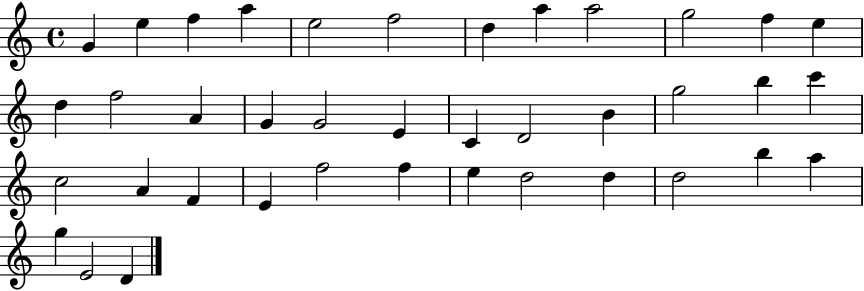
X:1
T:
M:C
L:1/8
K:C
G2 e2 f2 a2 | e4 f4 | d2 a2 a4 | g4 f2 e2 |
d2 f4 A2 | G2 G4 E2 | C2 D4 B2 | g4 b2 c'2 |
c4 A2 F2 | E2 f4 f2 | e2 d4 d2 | d4 b2 a2 |
g2 E4 D2 |]